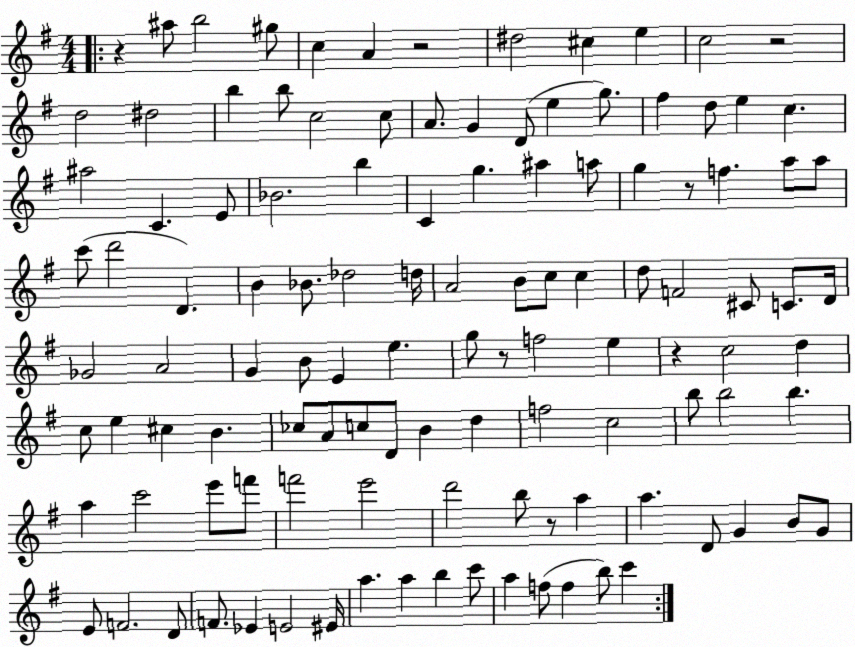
X:1
T:
M:4/4
L:1/8
K:G
|: z2 ^a b4 ^g | c2 A2 z4 | ^d4 ^c2 e2 | c4 z4 |
d4 ^d4 | b2 b c4 c | A3/2 G2 (D e2 g3/2) | f2 d e2 c3 |
^a4 C3 E | _B6 =b2 | C2 g3 ^a2 =a | g2 z =f3 a a |
(c' d'4 D3) | B2 _B3/2 _d4 =d/2 | A4 B c c2 | d =F4 ^C =C3/2 D/2 |
_G4 A4 | G2 B E2 e3 | g z =f4 e2 | z2 c4 d2 |
c e2 ^c2 B3 | _c A =c D B2 d2 | =f4 c4 | b b4 b3 |
a2 c'4 e' =f' | =f'4 e'4 | d'4 b z a2 | a3 D G2 B G |
E =F6 D | =F3/2 _E2 =E4 ^E/2 | a3 a2 b2 c' | a2 (=f =f2 b) c'2 :|